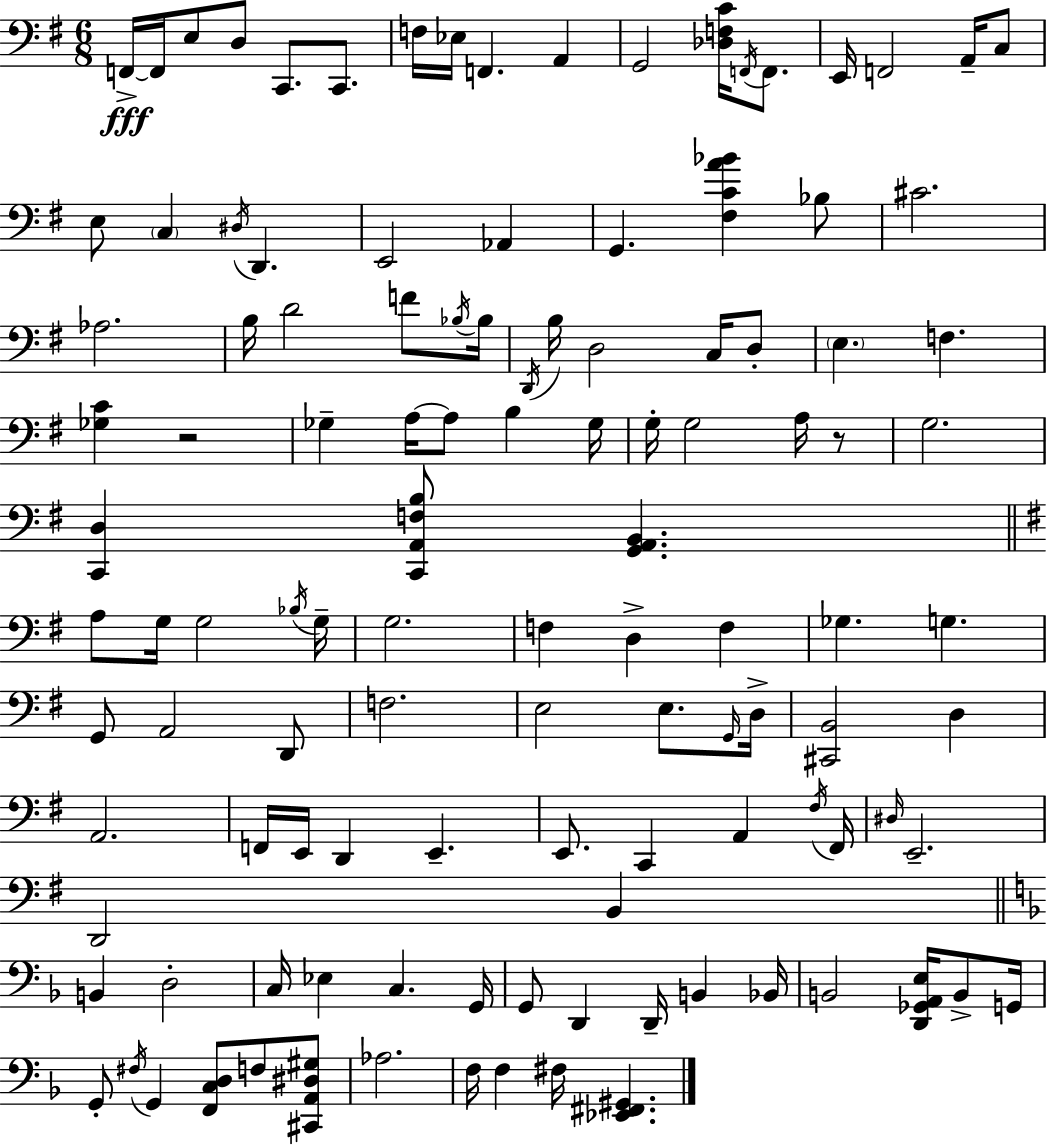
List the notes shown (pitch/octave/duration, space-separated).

F2/s F2/s E3/e D3/e C2/e. C2/e. F3/s Eb3/s F2/q. A2/q G2/h [Db3,F3,C4]/s {F2/s} F2/e. E2/s F2/h A2/s C3/e E3/e C3/q {D#3/s} D2/q. E2/h Ab2/q G2/q. [F#3,C4,A4,Bb4]/q Bb3/e C#4/h. Ab3/h. B3/s D4/h F4/e {Bb3/s} Bb3/s {D2/s} B3/s D3/h C3/s D3/e E3/q. F3/q. [Gb3,C4]/q R/h Gb3/q A3/s A3/e B3/q Gb3/s G3/s G3/h A3/s R/e G3/h. [C2,D3]/q [C2,A2,F3,B3]/e [G2,A2,B2]/q. A3/e G3/s G3/h {Bb3/s} G3/s G3/h. F3/q D3/q F3/q Gb3/q. G3/q. G2/e A2/h D2/e F3/h. E3/h E3/e. {G2/s} D3/s [C#2,B2]/h D3/q A2/h. F2/s E2/s D2/q E2/q. E2/e. C2/q A2/q {F#3/s} F#2/s {D#3/s} E2/h. D2/h B2/q B2/q D3/h C3/s Eb3/q C3/q. G2/s G2/e D2/q D2/s B2/q Bb2/s B2/h [D2,Gb2,A2,E3]/s B2/e G2/s G2/e {F#3/s} G2/q [F2,C3,D3]/e F3/e [C#2,A2,D#3,G#3]/e Ab3/h. F3/s F3/q F#3/s [Eb2,F#2,G#2]/q.